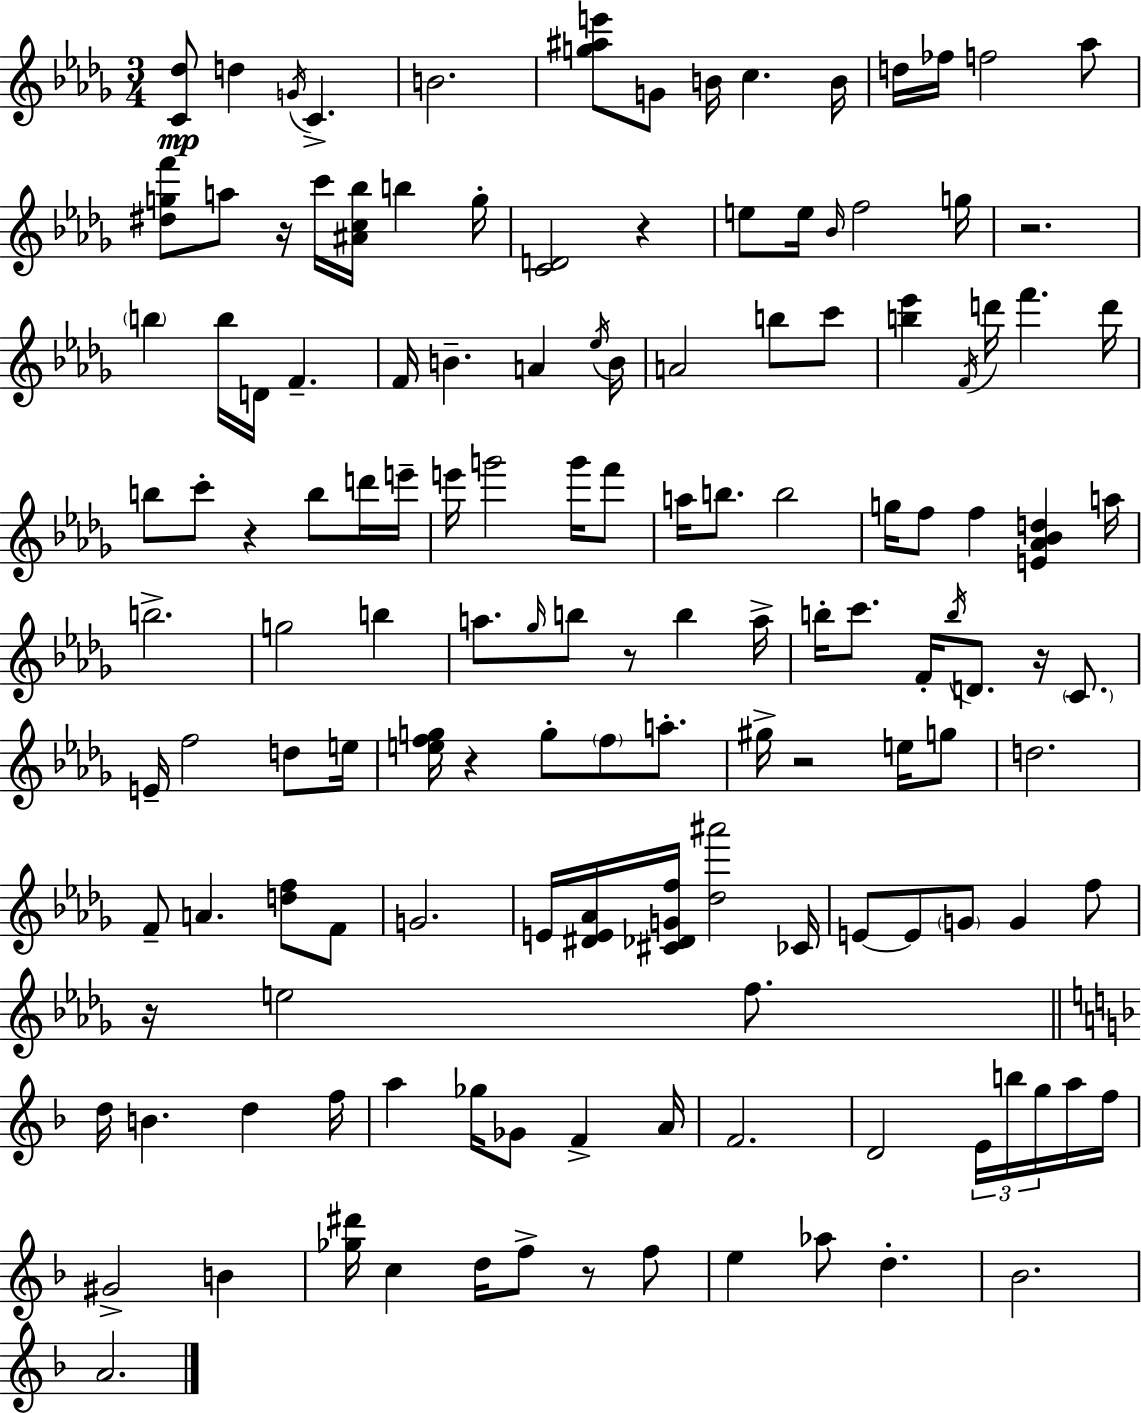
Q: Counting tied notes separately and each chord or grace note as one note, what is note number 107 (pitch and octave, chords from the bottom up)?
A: F5